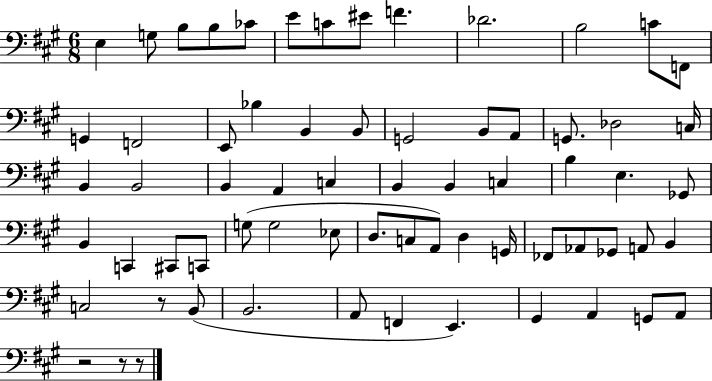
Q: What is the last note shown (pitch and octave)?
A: A2